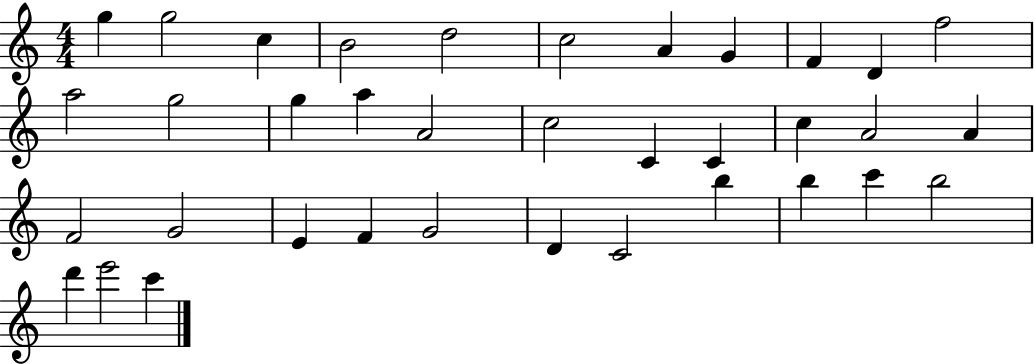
G5/q G5/h C5/q B4/h D5/h C5/h A4/q G4/q F4/q D4/q F5/h A5/h G5/h G5/q A5/q A4/h C5/h C4/q C4/q C5/q A4/h A4/q F4/h G4/h E4/q F4/q G4/h D4/q C4/h B5/q B5/q C6/q B5/h D6/q E6/h C6/q